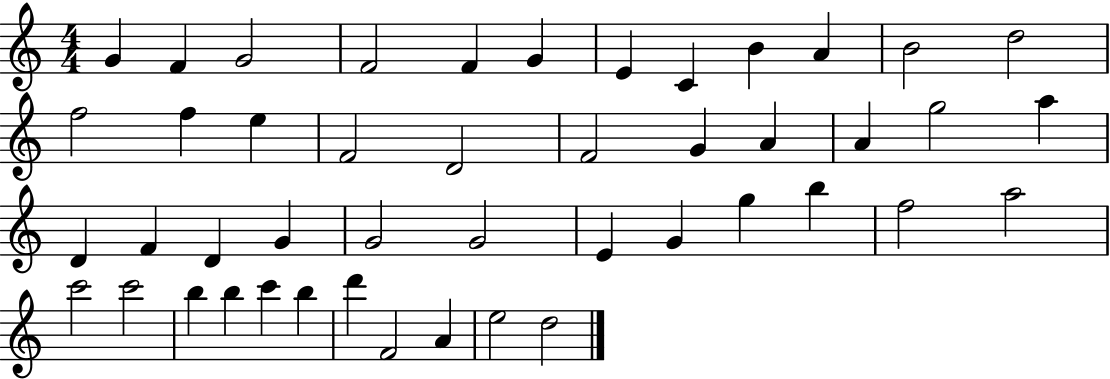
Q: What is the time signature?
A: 4/4